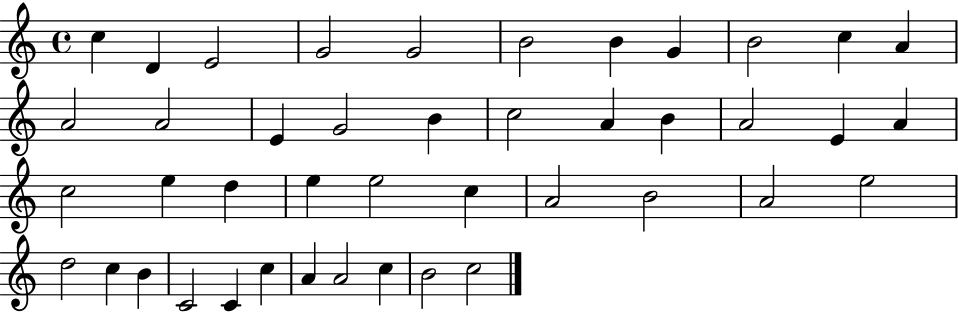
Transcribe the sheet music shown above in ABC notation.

X:1
T:
M:C
L:1/8
K:C
c2 D2 E4 | G4 G4 | B4 B2 G2 | B4 c2 A2 |
A4 A4 | E2 G4 B2 | c4 A2 B2 | A4 E2 A2 |
c4 e2 d2 | e2 e4 c2 | A4 B4 | A4 e4 |
d4 c2 B2 | C4 C2 c2 | A2 A4 c2 | B4 c4 |]